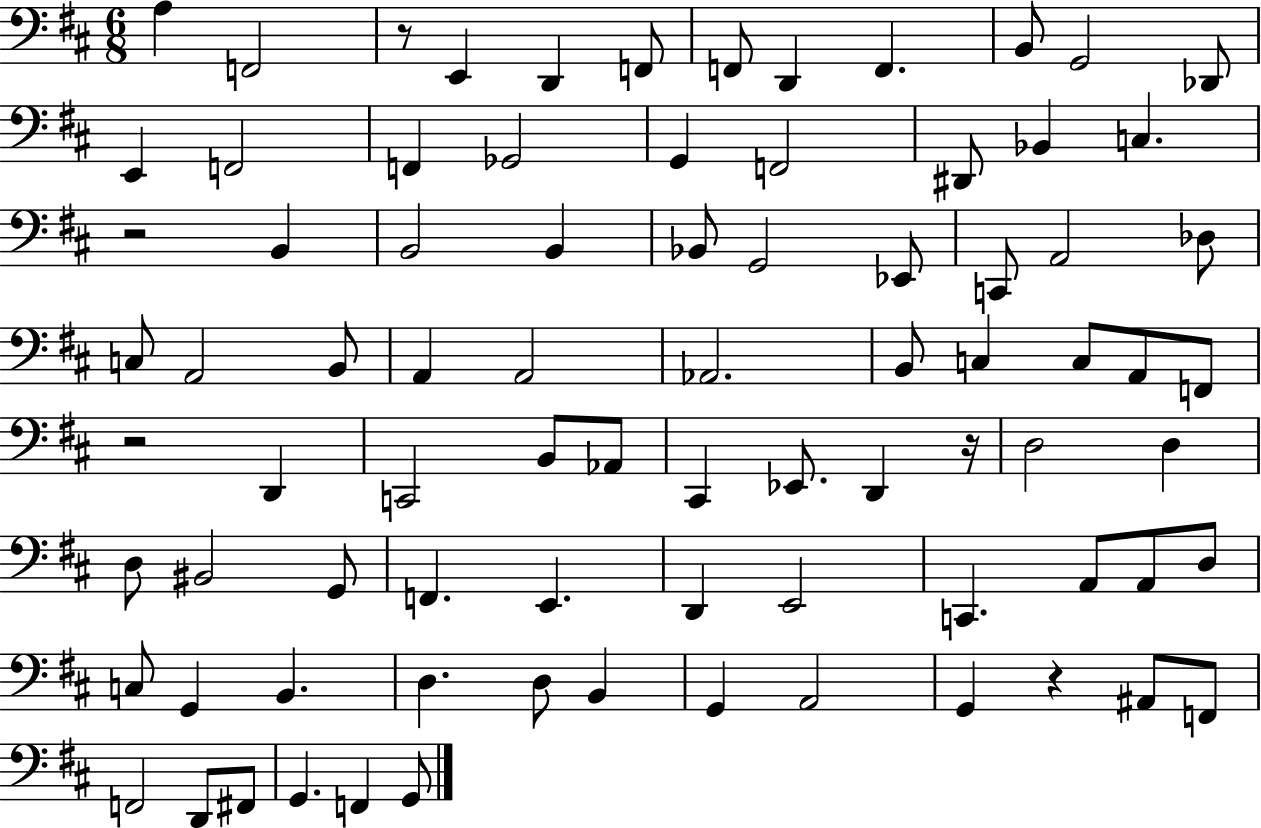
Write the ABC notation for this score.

X:1
T:
M:6/8
L:1/8
K:D clef=bass
A,2 =F,,4 | z E,,2 D,,2 =F,, | =F,, D,,2 =F,,3 | B,, G,,4 _D,, |
E,,2 =F,,4 | =F,,2 _G,,4 | G,,2 =F,,4 | ^D,, _B,,2 =C,3 |
z4 B,,2 | B,,4 B,,2 | _B,, G,,4 _E,, | =C,, A,,4 _D, |
=C, A,,4 B,, | A,,2 A,,4 | _A,,6 | B,, =C,2 =C, A,, =F,, |
z4 D,,2 | =C,,4 B,, _A,, | C,,2 _E,,3/2 D,,2 z/2 | D,4 D,2 |
D, ^B,,4 G,, | =F,,3 E,,3 | D,,2 E,,4 | =C,,3 A,, A,, D, |
=C, G,,2 B,,3 | D,3 D, B,,2 | G,,2 A,,4 | G,,2 z2 ^A,, =F,, |
=F,,4 D,, ^F,, | G,,3 =F,,2 G,, |]